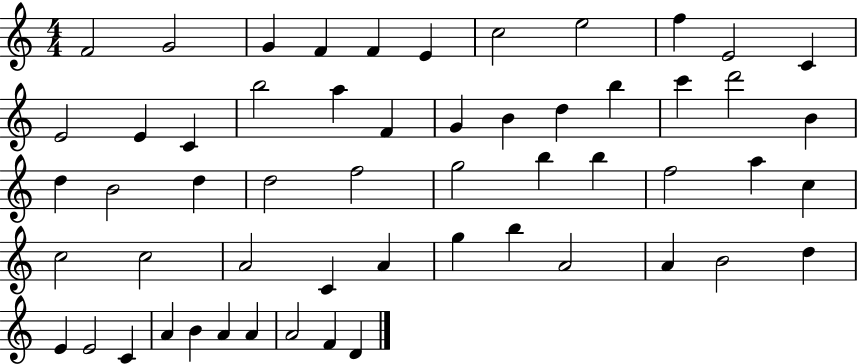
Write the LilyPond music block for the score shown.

{
  \clef treble
  \numericTimeSignature
  \time 4/4
  \key c \major
  f'2 g'2 | g'4 f'4 f'4 e'4 | c''2 e''2 | f''4 e'2 c'4 | \break e'2 e'4 c'4 | b''2 a''4 f'4 | g'4 b'4 d''4 b''4 | c'''4 d'''2 b'4 | \break d''4 b'2 d''4 | d''2 f''2 | g''2 b''4 b''4 | f''2 a''4 c''4 | \break c''2 c''2 | a'2 c'4 a'4 | g''4 b''4 a'2 | a'4 b'2 d''4 | \break e'4 e'2 c'4 | a'4 b'4 a'4 a'4 | a'2 f'4 d'4 | \bar "|."
}